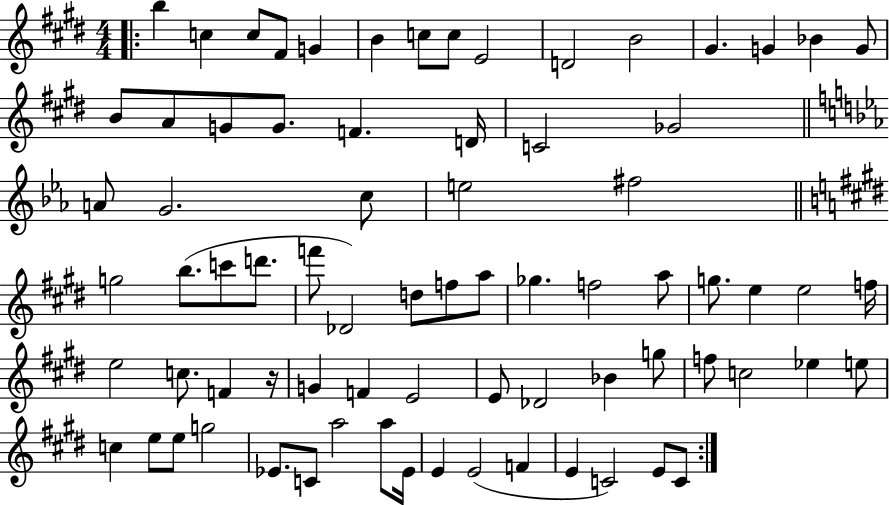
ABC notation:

X:1
T:
M:4/4
L:1/8
K:E
|: b2 =c2 =c F =G2 | B2 =c =c E4 | =D4 B4 | G3 =G2 _B2 =G |
B A =G =G3/2 =F3 =D/2 | =C4 _G4 ||
K:Eb
=A G6 c | =e4 ^f4 ||
K:E
=g4 (b3/2 =c' =d'3/2 | =f' _D4) =d =f a | _g3 =f4 a | =g3/2 e2 e4 =f/2 |
e4 =c3/2 =F2 z/2 | =G2 =F2 E4 | E _D4 _B2 =g | =f =c4 _e2 =e |
=c2 e e =g4 | _E3/2 =C a4 a _E/2 | E2 (E4 =F2 | E2 =C4) E =C :|